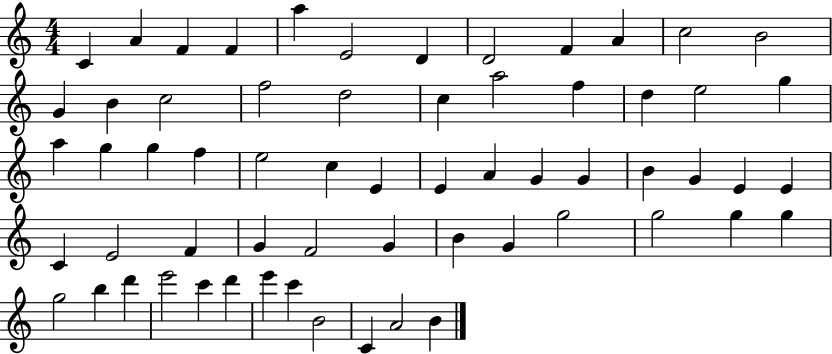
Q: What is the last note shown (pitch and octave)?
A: B4